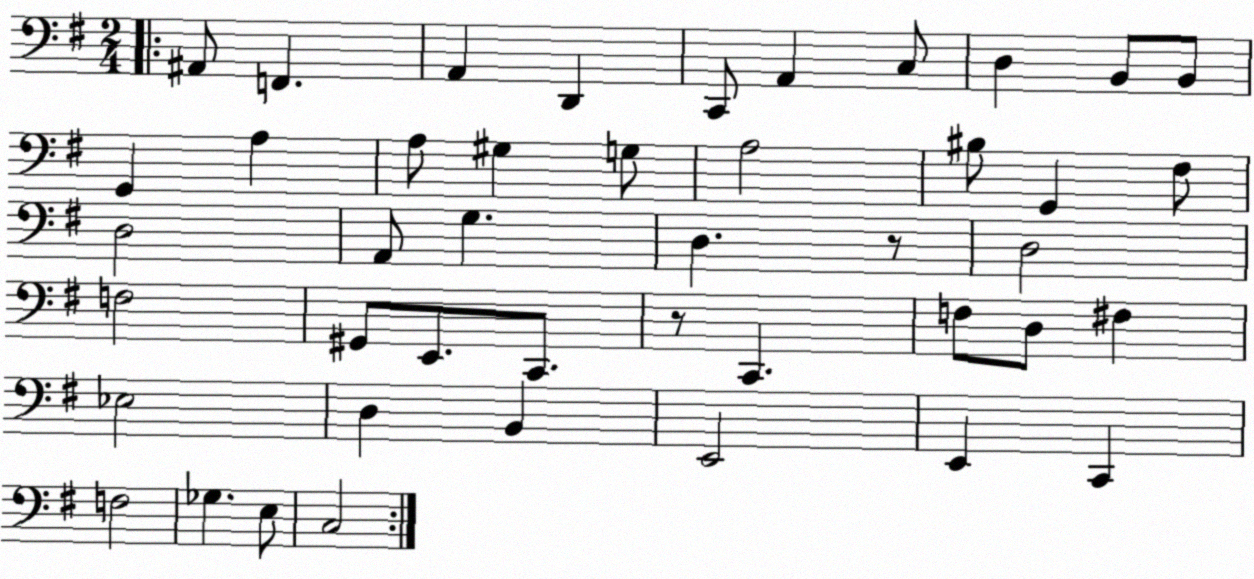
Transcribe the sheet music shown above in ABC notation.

X:1
T:
M:2/4
L:1/8
K:G clef=bass
|: ^A,, =F,,3 | A,,2 D,,2 | C,, A,,2 C, | D,2 B,, B,, |
G,,2 A,2 | A, ^G,2 =G, | A,4 | ^B, G,,2 F, |
D,4 | A,, G,3 | D,3 z | D,4 |
=F,4 | ^G,, E,,3/2 C,,3/2 | z C,,3 | =F, D, ^F,2 |
_E,4 | D,2 B,,2 | E,,4 | E,,2 C,,2 |
=F,4 | _G,3 E, | C,4 :|